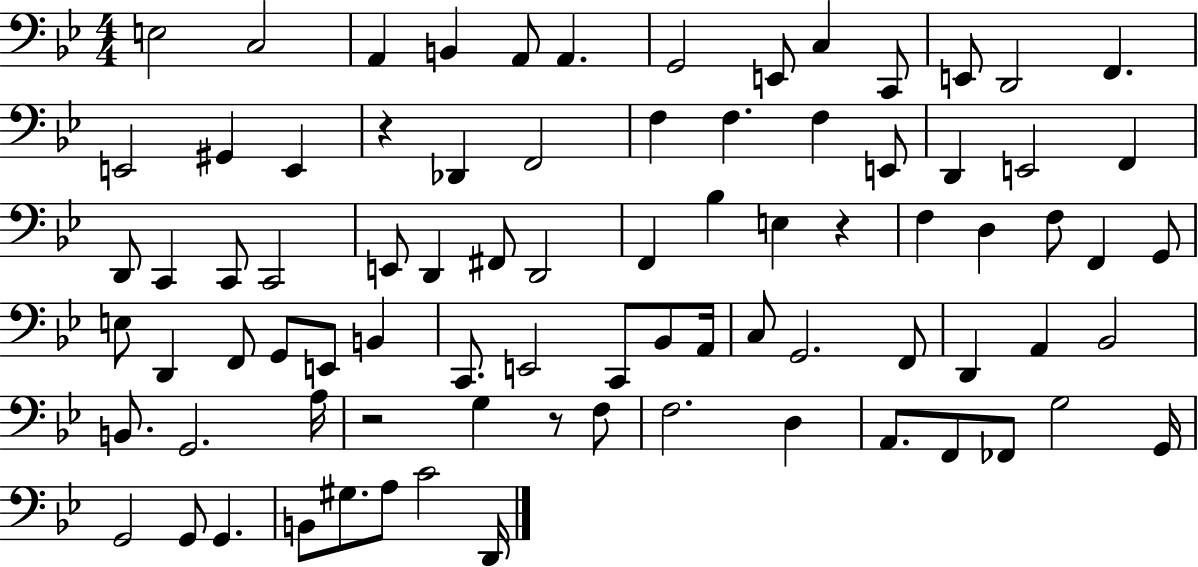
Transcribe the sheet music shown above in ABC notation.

X:1
T:
M:4/4
L:1/8
K:Bb clef=bass
=E,4 C,4 | A,,2 =B,,2 A,, A,,3 | G,,4 =E,, C,2 C,, | =E,, D,,4 F,,3 |
=E,,4 ^G,,2 =E,,2 | z2 _D,,2 F,,4 | F,2 F,3 F,2 =E,, | D,,2 =E,,4 F,,2 |
D,, C,,2 C,, C,,4 | =E,, D,,2 ^F,, D,,4 | F,,2 B,2 =E,2 z2 | F,2 D,2 F, F,,2 G,, |
=E, D,,2 F,, G,, =E,, =B,,2 | C,,3/2 =E,,4 C,, B,, A,,/2 | C, G,,6 F,, | D,,2 A,,2 B,,4 |
=B,,3/2 G,,6 A,/2 | z4 G,2 z F, | F,6 D,2 | A,,3/2 F,, _F,, G,4 G,,/2 |
G,,4 G,, G,,3 | =B,, ^G,3/2 A, C4 D,,/2 |]